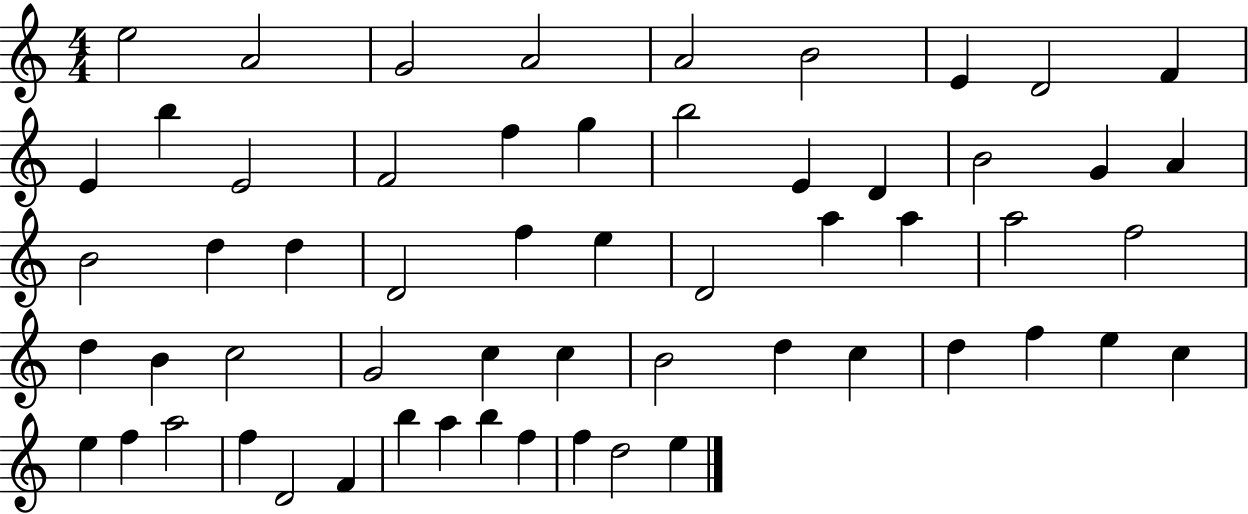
E5/h A4/h G4/h A4/h A4/h B4/h E4/q D4/h F4/q E4/q B5/q E4/h F4/h F5/q G5/q B5/h E4/q D4/q B4/h G4/q A4/q B4/h D5/q D5/q D4/h F5/q E5/q D4/h A5/q A5/q A5/h F5/h D5/q B4/q C5/h G4/h C5/q C5/q B4/h D5/q C5/q D5/q F5/q E5/q C5/q E5/q F5/q A5/h F5/q D4/h F4/q B5/q A5/q B5/q F5/q F5/q D5/h E5/q